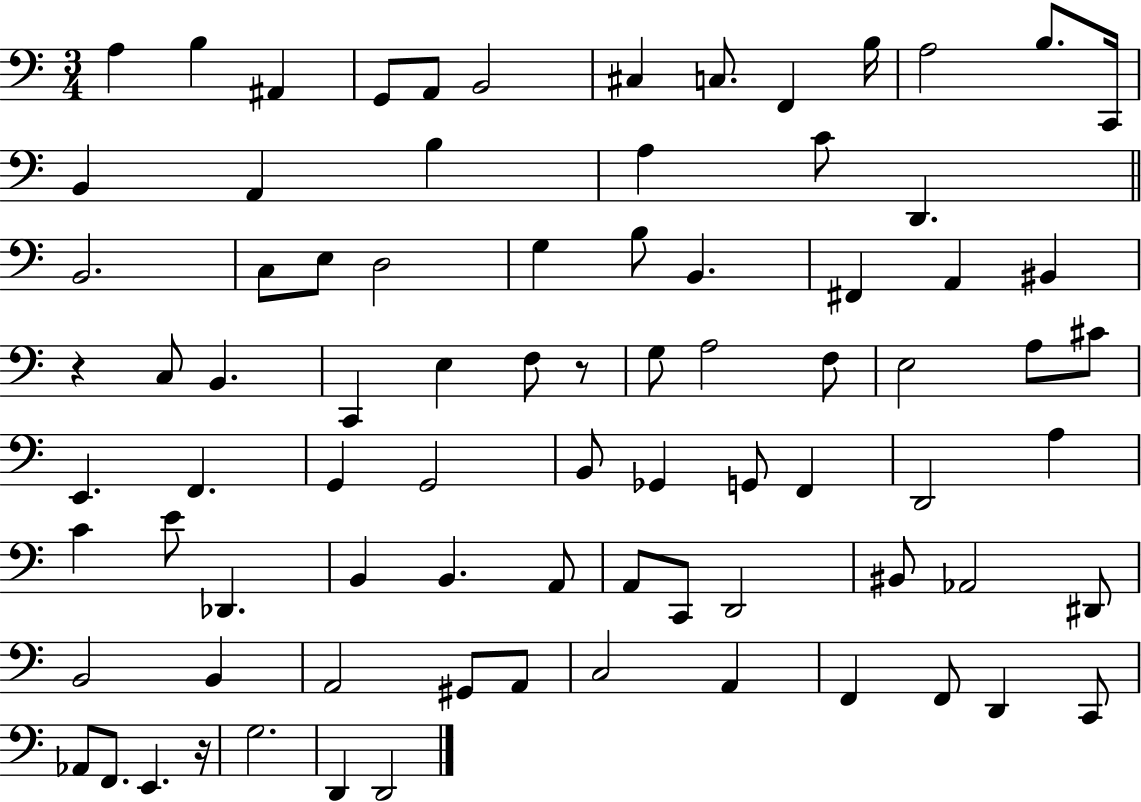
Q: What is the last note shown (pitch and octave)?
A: D2